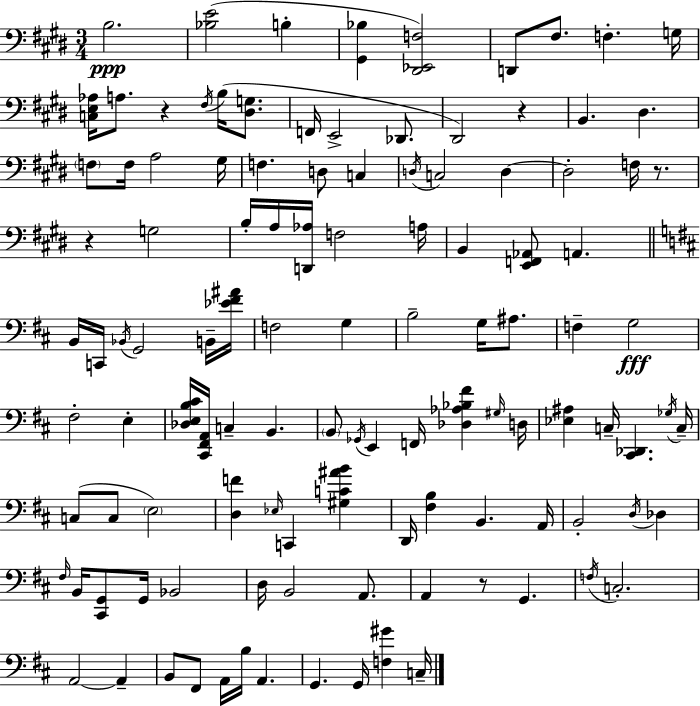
{
  \clef bass
  \numericTimeSignature
  \time 3/4
  \key e \major
  b2.\ppp | <bes e'>2( b4-. | <gis, bes>4 <dis, ees, f>2) | d,8 fis8. f4.-. g16 | \break <c e aes>16 a8. r4 \acciaccatura { fis16 } b16( <dis g>8. | f,16 e,2-> des,8. | dis,2) r4 | b,4. dis4. | \break \parenthesize f8 f16 a2 gis16 | f4. d8 c4 | \acciaccatura { d16 } c2 d4~ | d2-. f16 r8. | \break r4 g2 | b16-. a16 <d, aes>16 f2 a16 | b,4 <e, f, aes,>8 a,4. | \bar "||" \break \key b \minor b,16 c,16 \acciaccatura { bes,16 } g,2 b,16-- <ees' fis' ais'>16 | f2 g4 | b2-- g16 ais8. | f4-- g2\fff | \break fis2-. e4-. | <des e b cis'>16 <cis, fis, a,>16 c4-- b,4. | \parenthesize b,8 \acciaccatura { ges,16 } e,4 f,16 <des aes bes fis'>4 \grace { gis16 } d16 | <ees ais>4 c16-- <cis, des,>4. \acciaccatura { ges16 } c16-- | \break c8( c8 \parenthesize e2) | <d f'>4 \grace { ees16 } c,4 <gis c' ais' b'>4 | d,16 <fis b>4 b,4. a,16 | b,2-. \acciaccatura { d16 } des4 | \break \grace { fis16 } b,16 <cis, g,>8 g,16 bes,2 | d16 b,2 a,8. | a,4 r8 g,4. | \acciaccatura { f16 } c2.-. | \break a,2~ a,4-- | b,8 fis,8 a,16 b16 a,4. | g,4. g,16 <f gis'>4 c16-- | \bar "|."
}